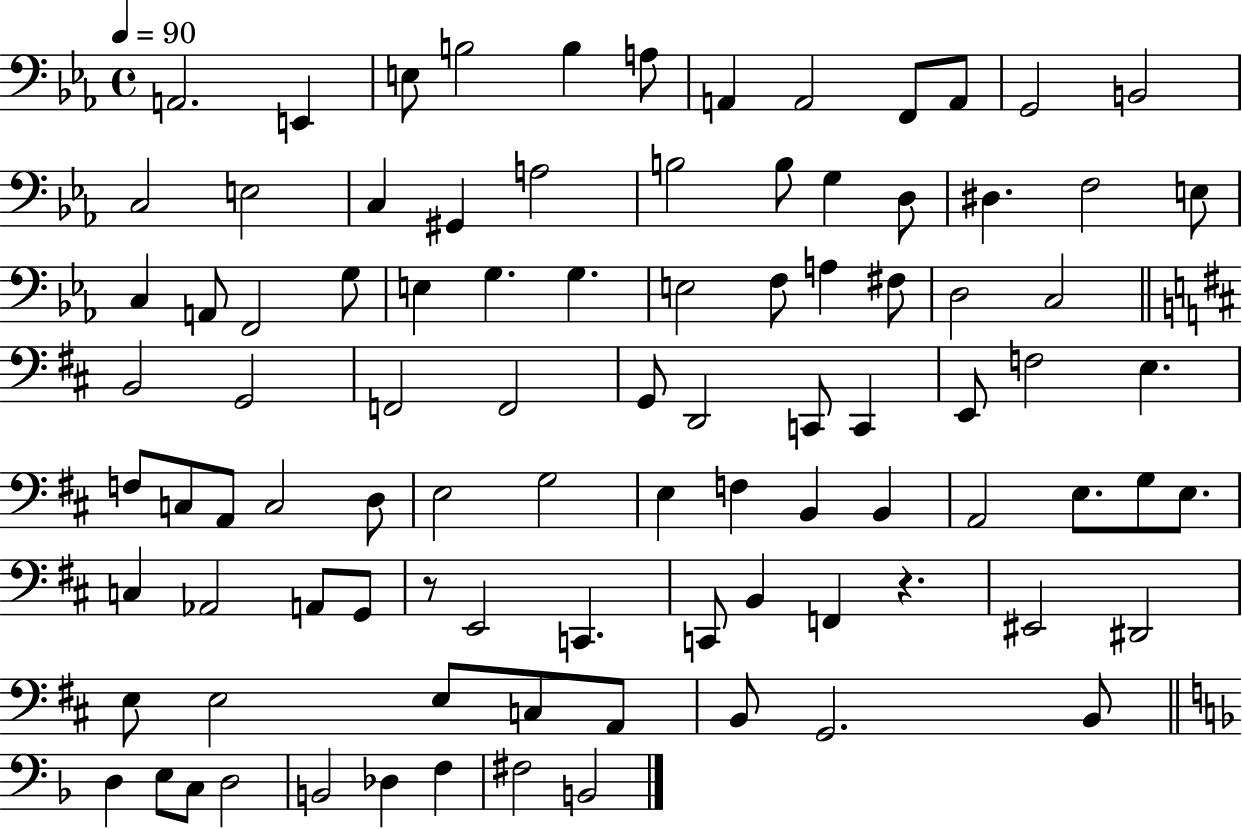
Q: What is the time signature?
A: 4/4